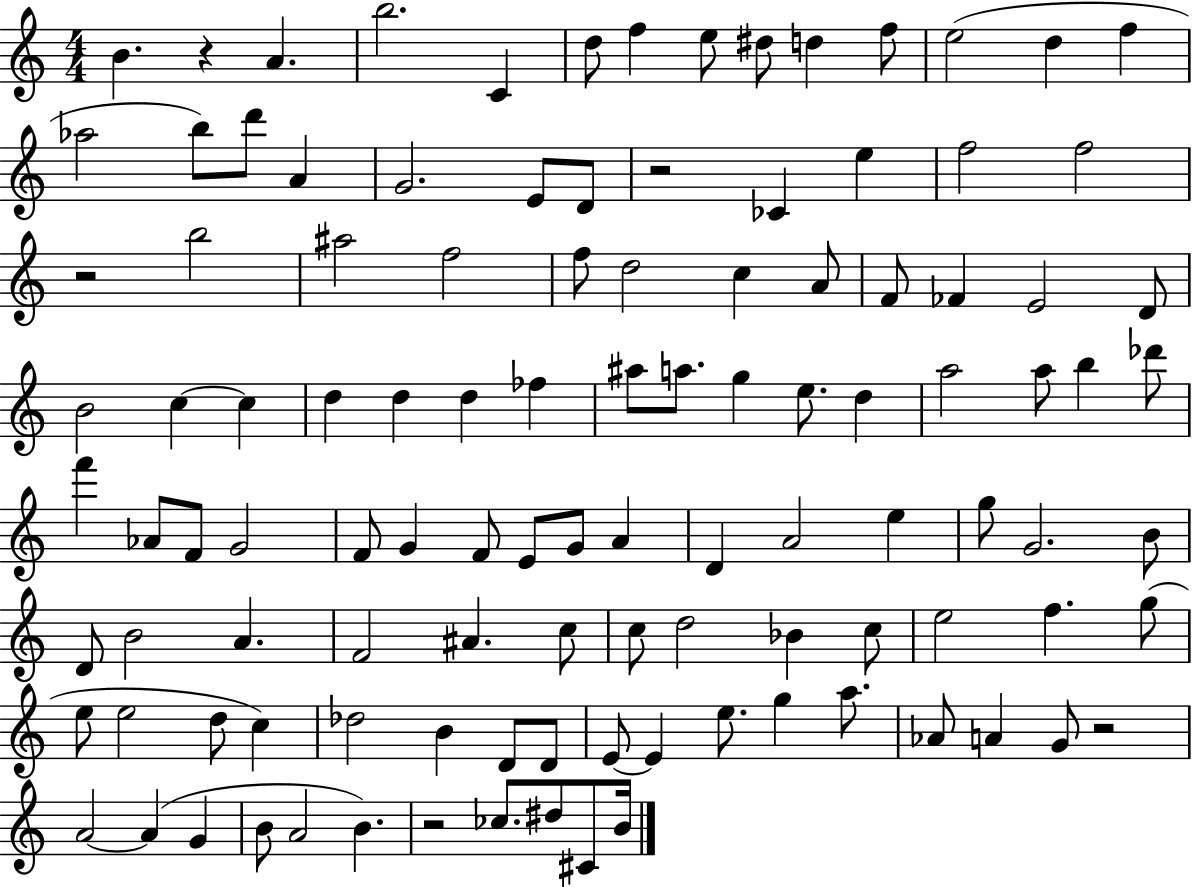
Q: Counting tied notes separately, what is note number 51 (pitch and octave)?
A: Db6